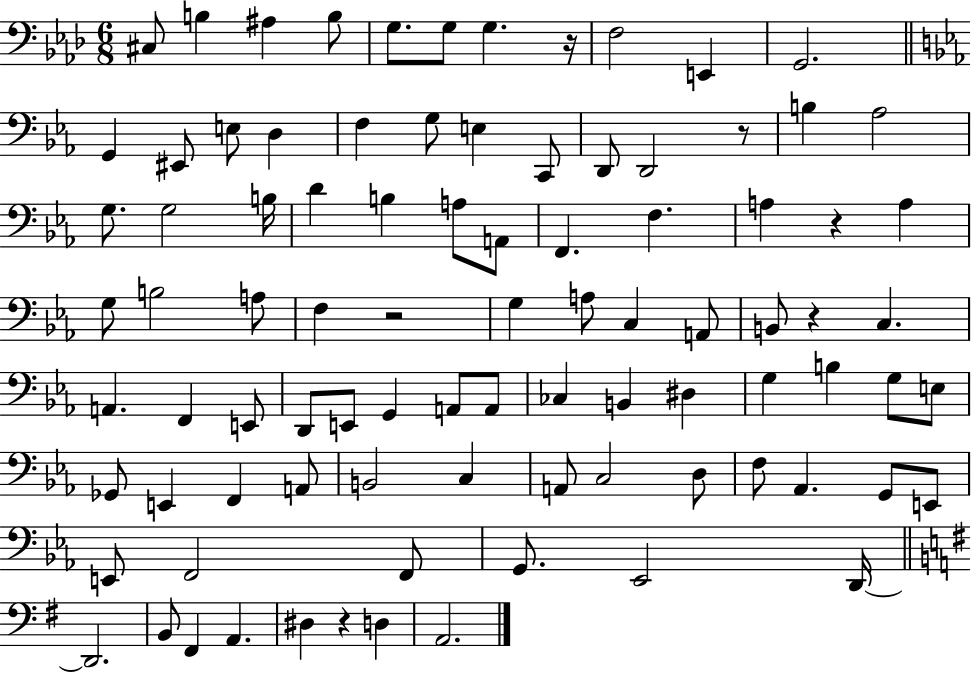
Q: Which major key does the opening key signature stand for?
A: Ab major